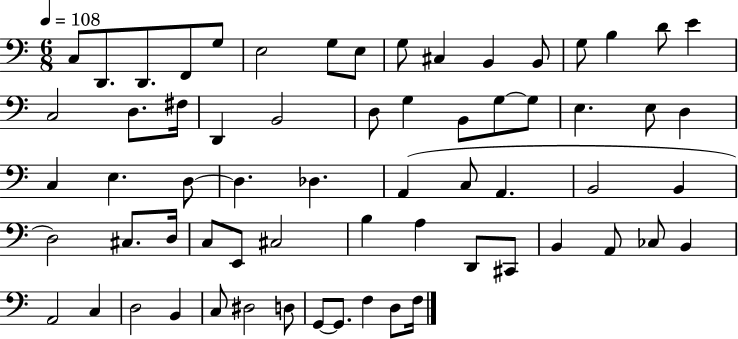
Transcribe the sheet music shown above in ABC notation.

X:1
T:
M:6/8
L:1/8
Q:1/4=108
K:C clef=bass
C, D,,3/2 D,,3/2 F,, G, | E,4 G, E, | G, ^C,2 B,,2 B,, | G, B,2 D E2 |
C,4 D,3/2 ^F,/2 | D,,2 B,,4 | D, G,2 B,, G,- G, | E,3 E, D,2 |
C,2 E,3 D,- | D,3 _D,3 | (A,,2 C, A,,3 | B,,4 B,,2 |
D,4) ^C,3/2 D,/2 | C, E,, ^C,4 | B,2 A,2 D,, ^C,, | B,,2 A,, _C, B,,2 |
A,,4 C,2 | D,4 B,,2 | C, ^D,4 =D, | G,,- G,,3/2 F,2 D, F,/2 |]